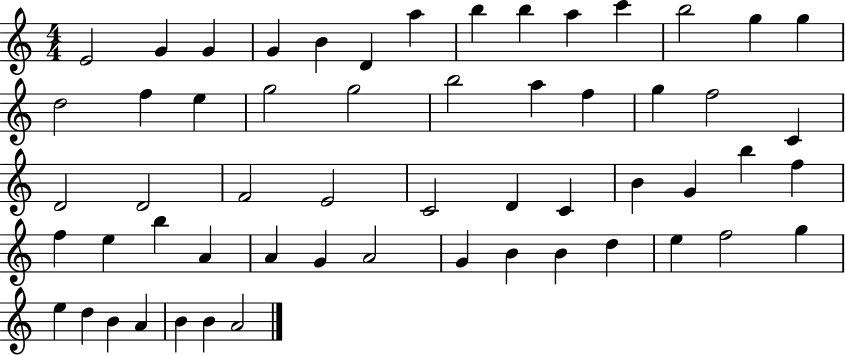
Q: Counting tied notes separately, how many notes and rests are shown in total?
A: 57